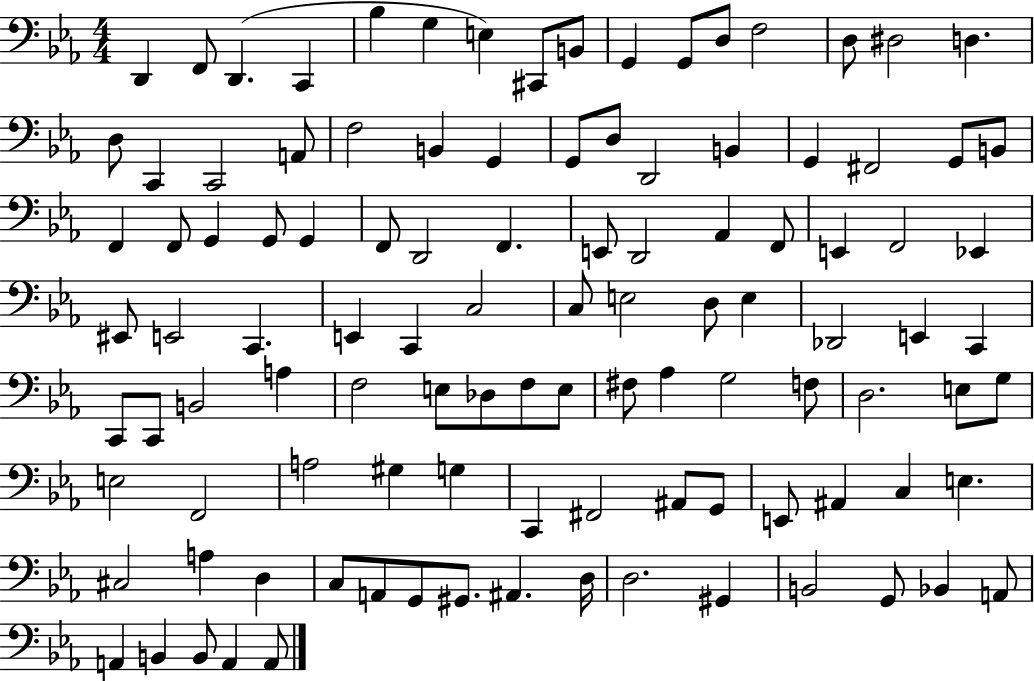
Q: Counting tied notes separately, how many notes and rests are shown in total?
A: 108